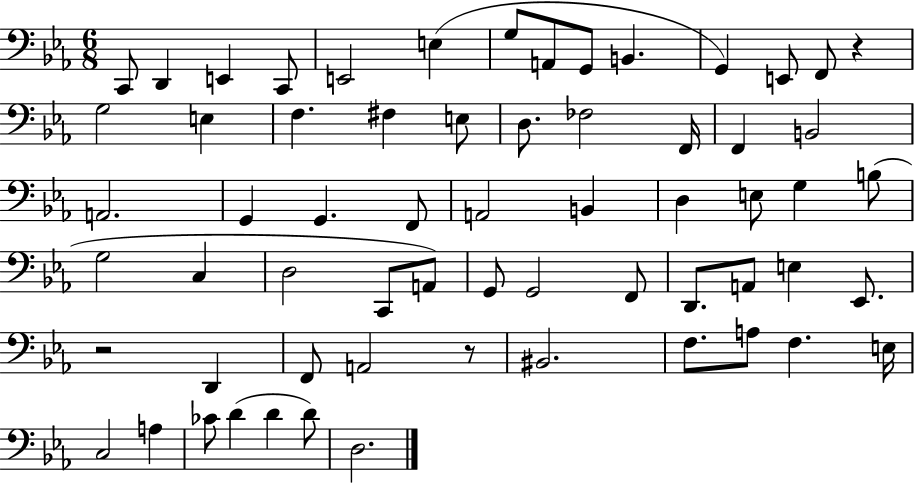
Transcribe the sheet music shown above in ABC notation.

X:1
T:
M:6/8
L:1/8
K:Eb clef=bass
C,, D,,2 =E,,2 C,, | =E,,4 (=E,2 | G, =A,, G,, =B,,3 | G,,2) =E,, F,, z2 |
G,4 =E,2 | F,3 ^F,2 =E, | D,3/2 _F,4 =F,,/2 | F,,2 =B,,4 |
=A,,6 | G,,2 G,,3 F,, | =A,,4 =B,,2 | D,2 =E, G,2 (=B, |
G,4 C,2 | D,4 C,, =A,,) | G,, G,,4 F,, | D,,3/2 =A,, =E,2 _E,,3/2 |
z4 D,,2 | F,, =A,,4 z | ^B,,6 | F,3/2 =A, F,3 =E,/2 |
C,4 =A,2 | _C (D2 D2 D) | D,6 |]